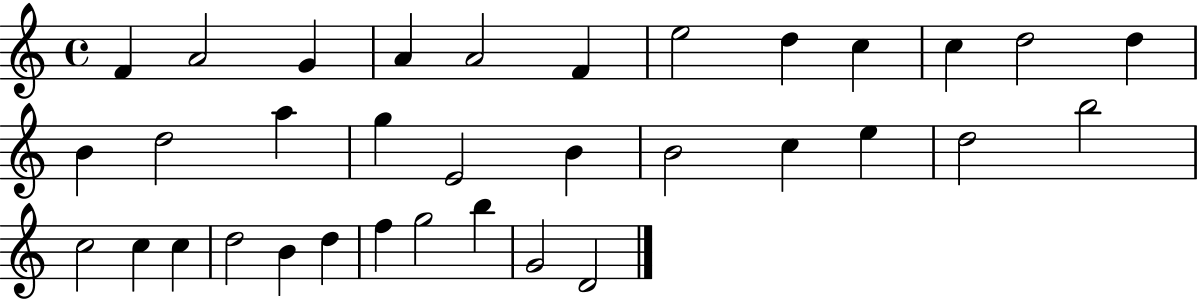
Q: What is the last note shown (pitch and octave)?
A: D4